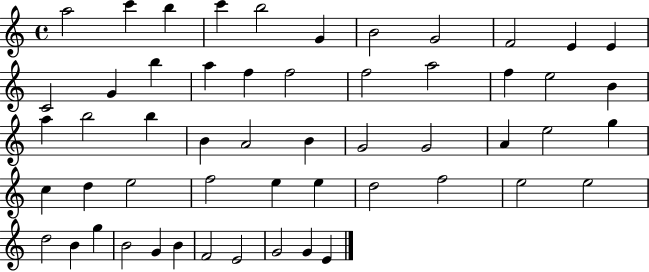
A5/h C6/q B5/q C6/q B5/h G4/q B4/h G4/h F4/h E4/q E4/q C4/h G4/q B5/q A5/q F5/q F5/h F5/h A5/h F5/q E5/h B4/q A5/q B5/h B5/q B4/q A4/h B4/q G4/h G4/h A4/q E5/h G5/q C5/q D5/q E5/h F5/h E5/q E5/q D5/h F5/h E5/h E5/h D5/h B4/q G5/q B4/h G4/q B4/q F4/h E4/h G4/h G4/q E4/q